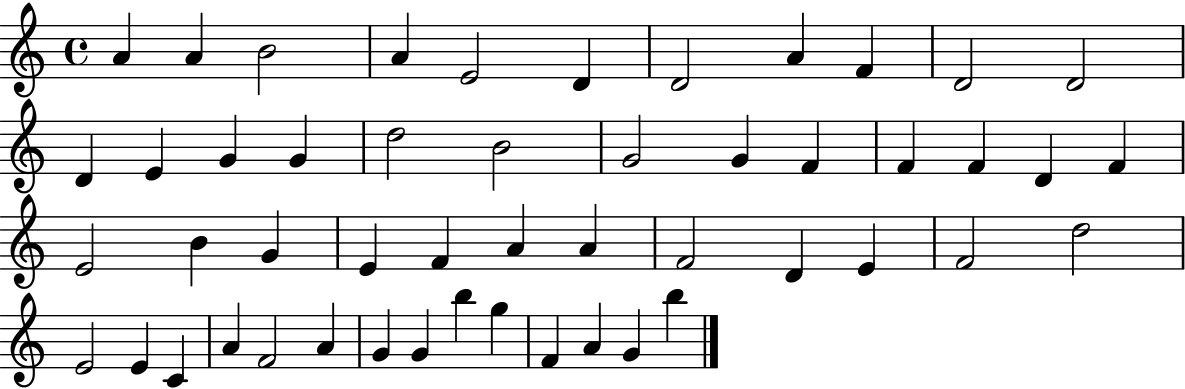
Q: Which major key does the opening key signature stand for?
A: C major